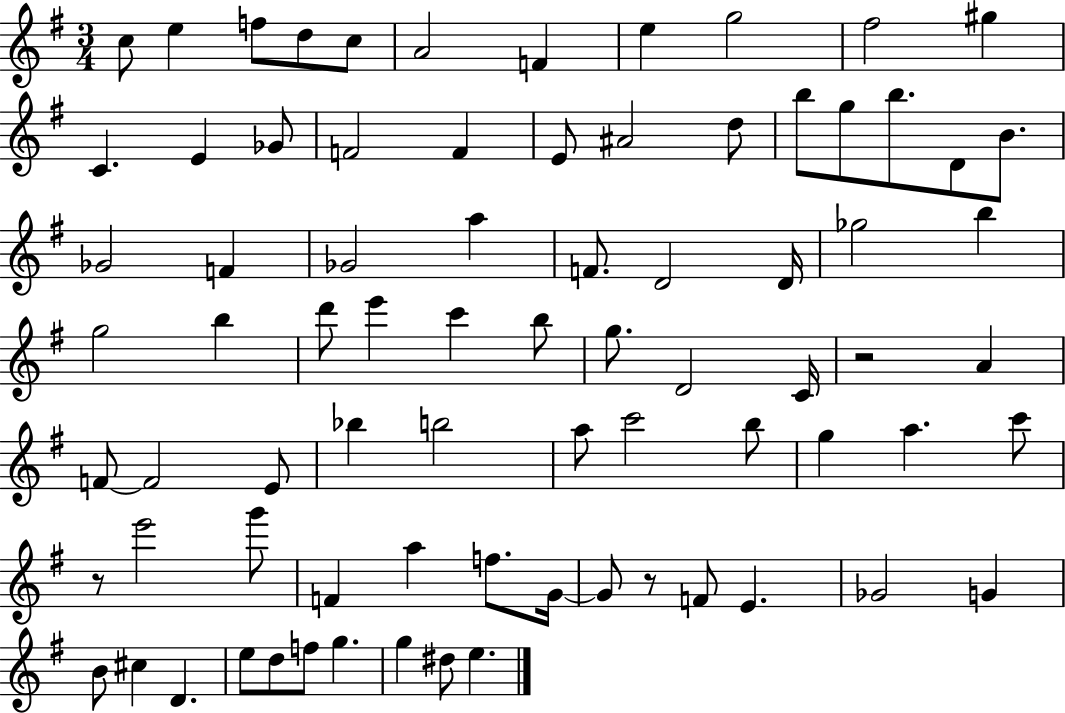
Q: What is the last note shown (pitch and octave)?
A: E5